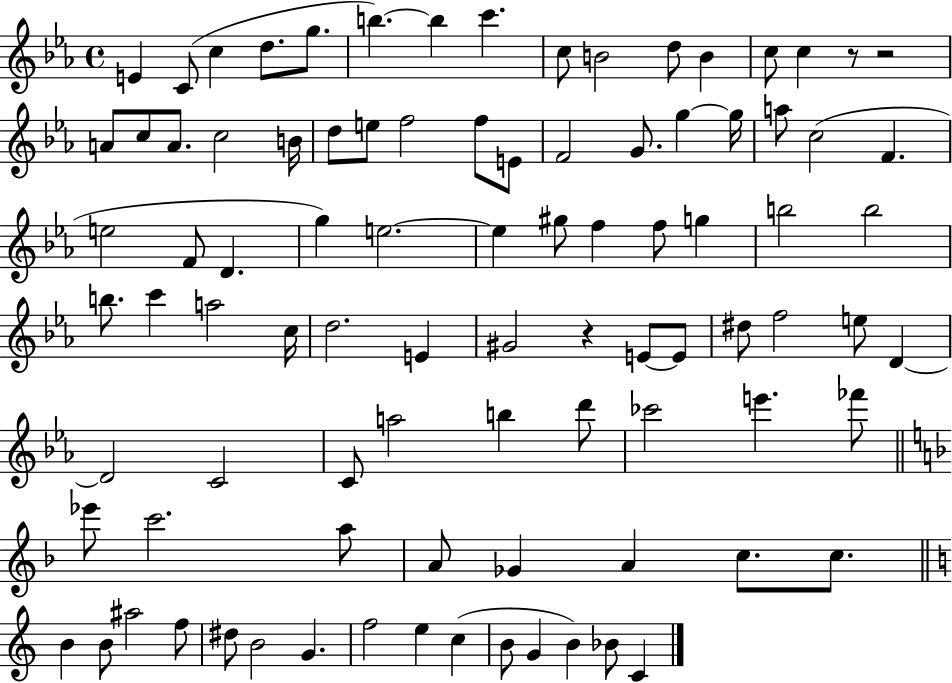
E4/q C4/e C5/q D5/e. G5/e. B5/q. B5/q C6/q. C5/e B4/h D5/e B4/q C5/e C5/q R/e R/h A4/e C5/e A4/e. C5/h B4/s D5/e E5/e F5/h F5/e E4/e F4/h G4/e. G5/q G5/s A5/e C5/h F4/q. E5/h F4/e D4/q. G5/q E5/h. E5/q G#5/e F5/q F5/e G5/q B5/h B5/h B5/e. C6/q A5/h C5/s D5/h. E4/q G#4/h R/q E4/e E4/e D#5/e F5/h E5/e D4/q D4/h C4/h C4/e A5/h B5/q D6/e Cb6/h E6/q. Fb6/e Eb6/e C6/h. A5/e A4/e Gb4/q A4/q C5/e. C5/e. B4/q B4/e A#5/h F5/e D#5/e B4/h G4/q. F5/h E5/q C5/q B4/e G4/q B4/q Bb4/e C4/q